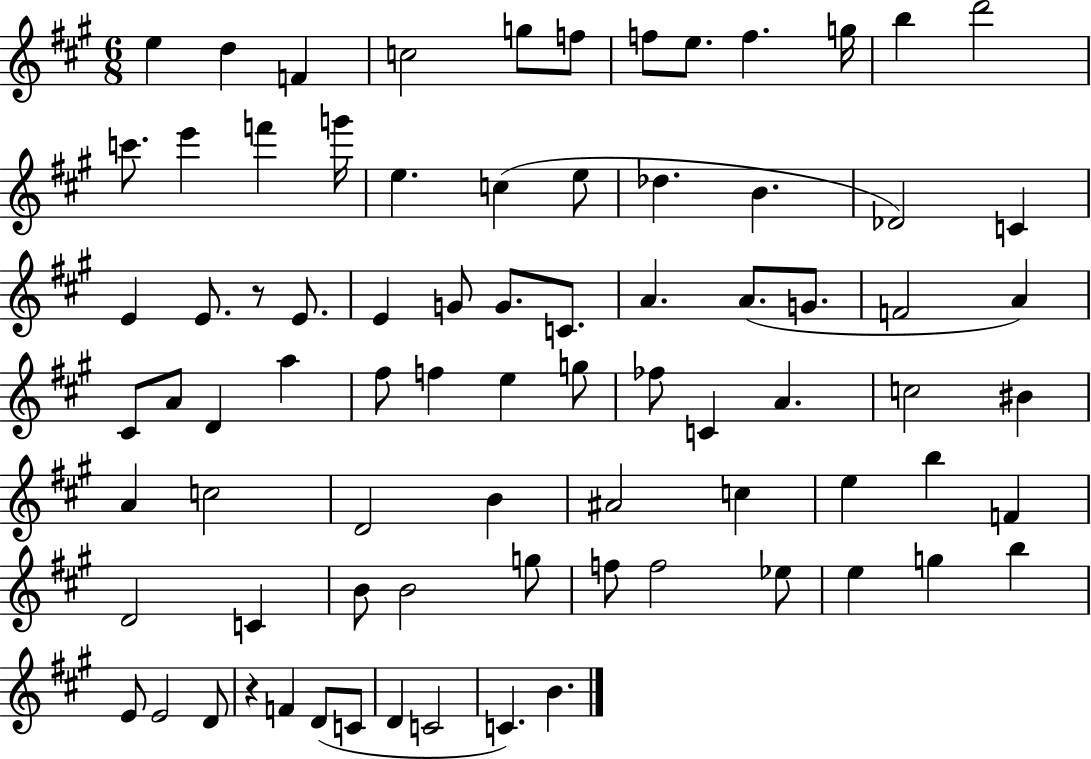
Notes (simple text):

E5/q D5/q F4/q C5/h G5/e F5/e F5/e E5/e. F5/q. G5/s B5/q D6/h C6/e. E6/q F6/q G6/s E5/q. C5/q E5/e Db5/q. B4/q. Db4/h C4/q E4/q E4/e. R/e E4/e. E4/q G4/e G4/e. C4/e. A4/q. A4/e. G4/e. F4/h A4/q C#4/e A4/e D4/q A5/q F#5/e F5/q E5/q G5/e Fb5/e C4/q A4/q. C5/h B#4/q A4/q C5/h D4/h B4/q A#4/h C5/q E5/q B5/q F4/q D4/h C4/q B4/e B4/h G5/e F5/e F5/h Eb5/e E5/q G5/q B5/q E4/e E4/h D4/e R/q F4/q D4/e C4/e D4/q C4/h C4/q. B4/q.